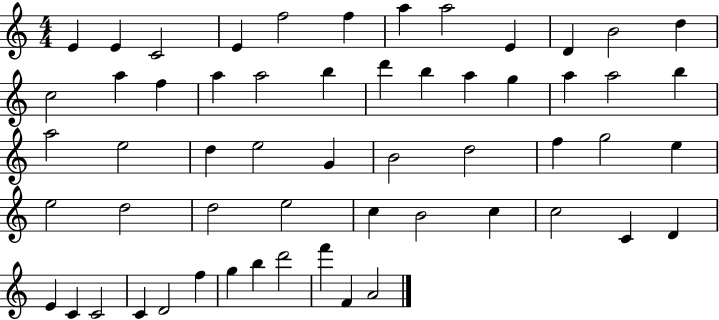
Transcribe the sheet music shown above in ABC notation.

X:1
T:
M:4/4
L:1/8
K:C
E2 E2 C4 | E2 f4 f2 | a2 a4 E2 | D2 B4 d2 |
c4 a2 f2 | a2 a4 b2 | d'2 b2 a2 g2 | a2 a4 b2 |
a4 e4 | d2 e4 G2 | B4 d4 | f2 g4 e2 |
e4 d4 | d4 e4 | c2 B4 c2 | c4 C2 D2 |
E2 C2 C4 | C2 D4 f2 | g2 b2 d'4 | f'2 F2 A4 |]